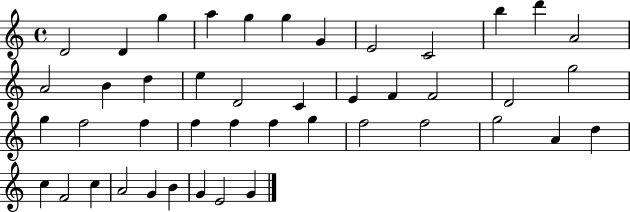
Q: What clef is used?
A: treble